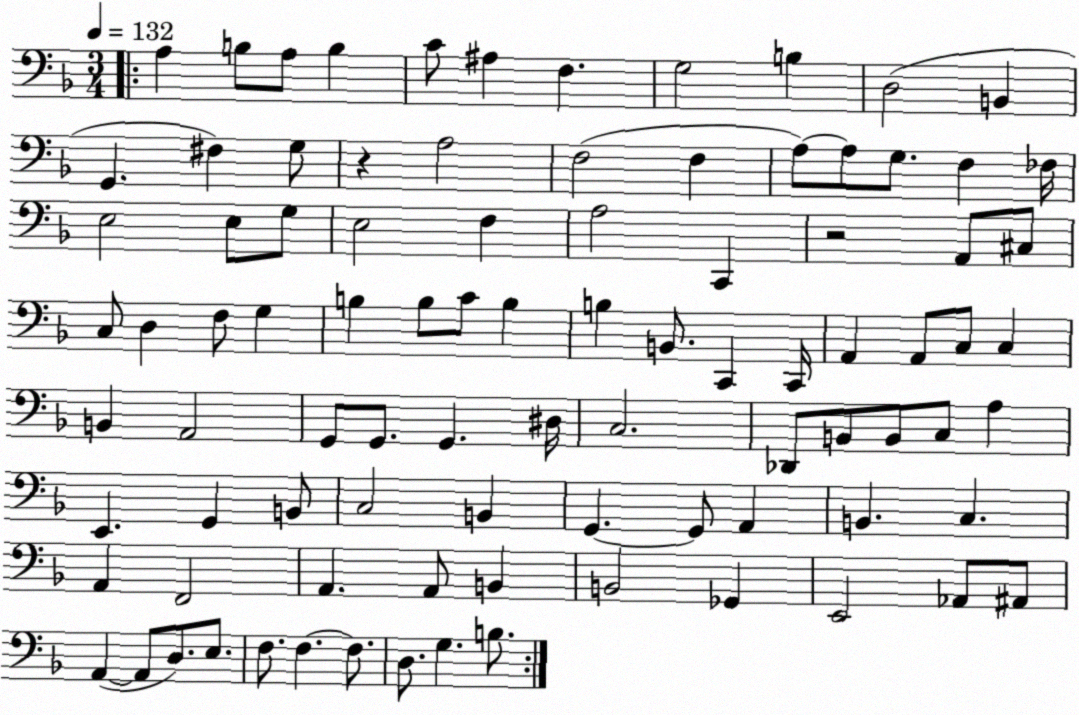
X:1
T:
M:3/4
L:1/8
Q:1/4=132
K:F clef=bass
|: A,2 =B, A, =B,2 | C ^A,2 F,3 | G,4 =B,2 | (D,4 =B,,2 |
G,,3 ^F,2) G, | z2 A,4 | (F,4 F,2 | A,-) A, G,3/2 F,2 _F,/2 |
E,4 E, G, | E,4 F,2 | A,4 C,,2 | z4 A,, ^C, |
C, D,2 F, G,2 | =B,2 =B, C =B,2 | =B,2 =B,,3/2 C,,2 C,,/2 | A,,2 A,, C, C,2 |
=B,,2 A,,4 | G,, G,,3/2 G,,3 ^D,/2 | C,6 | _D,, =B,, =B,, C, A,2 |
E,,3 G,,2 =B,, | C,4 =B,,2 | G,,3- G,, A,,2 | =B,,3 C,3 |
A,,2 F,,4 | A,,3 A,, =B,,2 | =B,,4 _G,,2 | E,,4 _A,, ^A,, |
(A,,2- A,, D,3/2) E,3/2 | F,3/2 F,3- F,3/2 | D,3/2 G,3 =B,3/2 :|